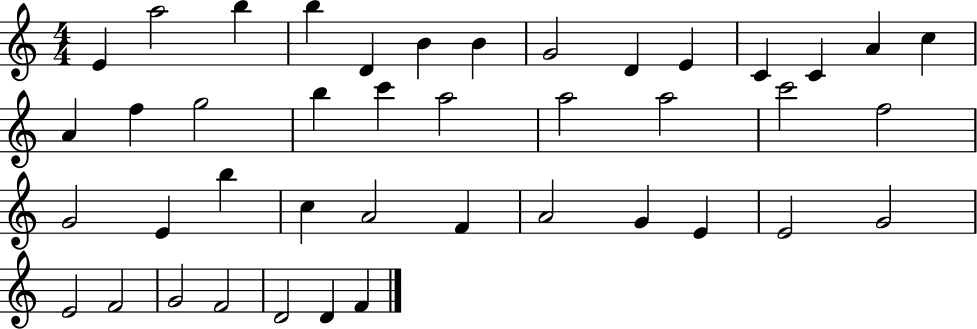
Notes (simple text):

E4/q A5/h B5/q B5/q D4/q B4/q B4/q G4/h D4/q E4/q C4/q C4/q A4/q C5/q A4/q F5/q G5/h B5/q C6/q A5/h A5/h A5/h C6/h F5/h G4/h E4/q B5/q C5/q A4/h F4/q A4/h G4/q E4/q E4/h G4/h E4/h F4/h G4/h F4/h D4/h D4/q F4/q